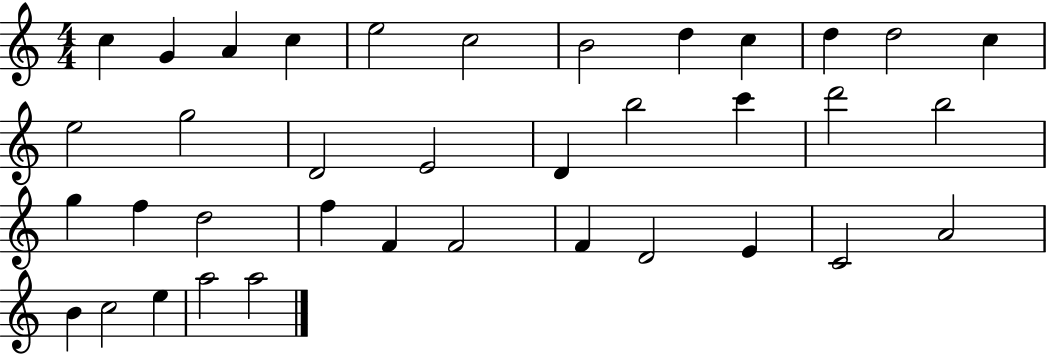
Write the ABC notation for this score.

X:1
T:
M:4/4
L:1/8
K:C
c2 G2 A2 c2 | e4 c4 | B4 d2 c2 | d2 d4 c2 |
e4 g4 | D4 E4 | D2 b4 c'2 | d'4 b4 |
g2 f2 d4 | f2 F2 F4 | F2 D4 E2 | C4 A4 |
B2 c4 e2 | a4 a4 |]